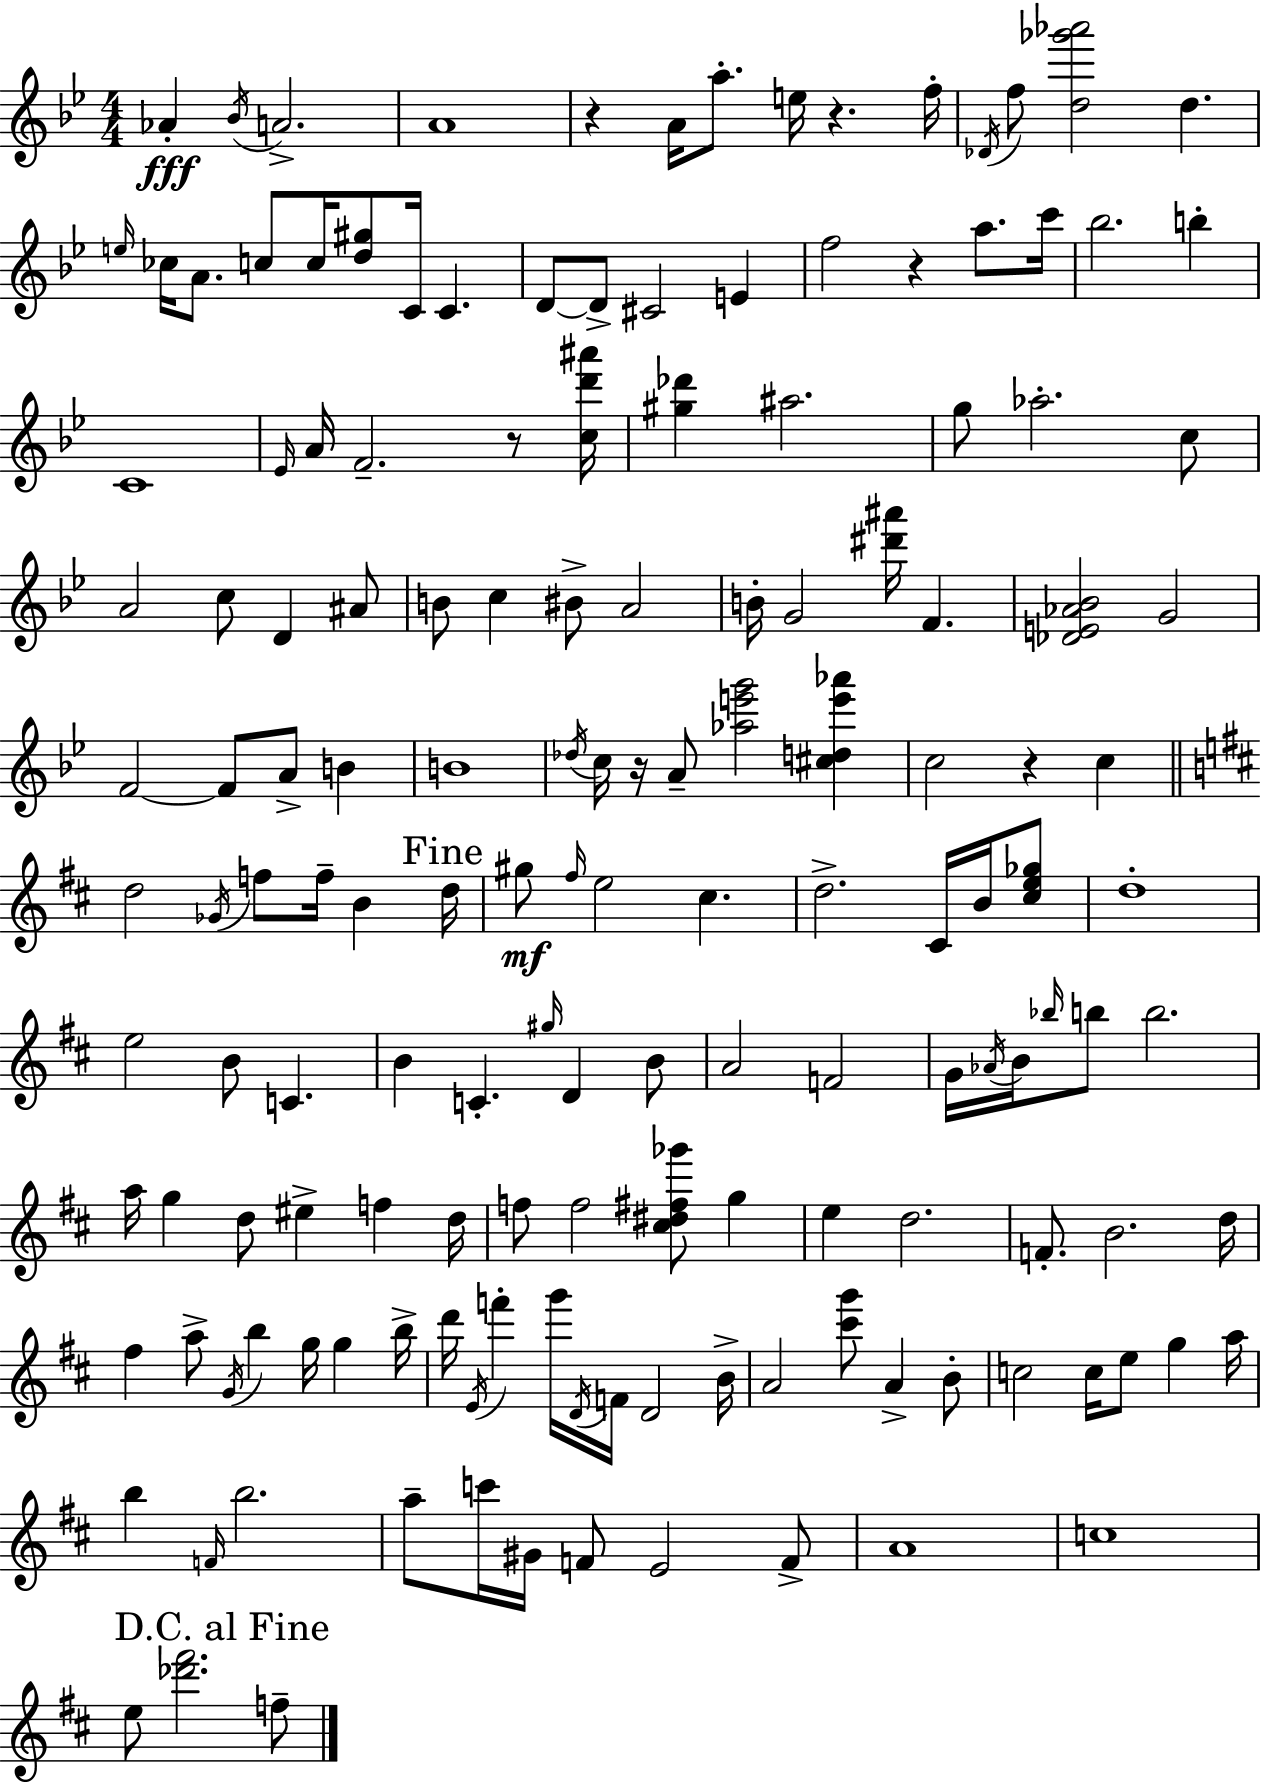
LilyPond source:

{
  \clef treble
  \numericTimeSignature
  \time 4/4
  \key g \minor
  aes'4-.\fff \acciaccatura { bes'16 } a'2.-> | a'1 | r4 a'16 a''8.-. e''16 r4. f''16-. | \acciaccatura { des'16 } f''8 <d'' ges''' aes'''>2 d''4. | \break \grace { e''16 } ces''16 a'8. c''8 c''16 <d'' gis''>8 c'16 c'4. | d'8~ d'8-> cis'2 e'4 | f''2 r4 a''8. c'''16 | bes''2. b''4-. | \break c'1 | \grace { ees'16 } a'16 f'2.-- r8 <c'' d''' ais'''>16 | <gis'' des'''>4 ais''2. | g''8 aes''2.-. c''8 | \break a'2 c''8 d'4 ais'8 | b'8 c''4 bis'8-> a'2 | b'16-. g'2 <dis''' ais'''>16 f'4. | <des' e' aes' bes'>2 g'2 | \break f'2~ f'8 a'8-> b'4 | b'1 | \acciaccatura { des''16 } c''16 r16 a'8-- <aes'' e''' g'''>2 <cis'' d'' e''' aes'''>4 | c''2 r4 c''4 | \break \bar "||" \break \key d \major d''2 \acciaccatura { ges'16 } f''8 f''16-- b'4 d''16 | \once \override Score.RehearsalMark.break-visibility = #begin-of-line-invisible \once \override Score.RehearsalMark.self-alignment-X = #RIGHT \mark "Fine" gis''8\mf \grace { fis''16 } e''2 cis''4. | d''2.-> cis'16 b'16 <cis'' e'' ges''>8 | d''1-. | \break e''2 b'8 c'4. | b'4 c'4.-. \grace { gis''16 } d'4 b'8 | a'2 f'2 | g'16 \acciaccatura { aes'16 } b'16 \grace { bes''16 } b''8 b''2. | \break a''16 g''4 d''8 eis''4-> f''4 d''16 | f''8 f''2 <cis'' dis'' fis'' ges'''>8 g''4 | e''4 d''2. | f'8.-. b'2. d''16 | \break fis''4 a''8-> \acciaccatura { g'16 } b''4 g''16 g''4 b''16-> | d'''16 \acciaccatura { e'16 } f'''4-. g'''16 \acciaccatura { d'16 } f'16 d'2 b'16-> | a'2 <cis''' g'''>8 a'4-> b'8-. | c''2 c''16 e''8 g''4 a''16 | \break b''4 \grace { f'16 } b''2. | a''8-- c'''16 gis'16 f'8 e'2 f'8-> | a'1 | c''1 | \break e''8 <des''' fis'''>2. f''8-- | \once \override Score.RehearsalMark.break-visibility = #begin-of-line-invisible \once \override Score.RehearsalMark.self-alignment-X = #RIGHT \mark "D.C. al Fine" \bar "|."
}